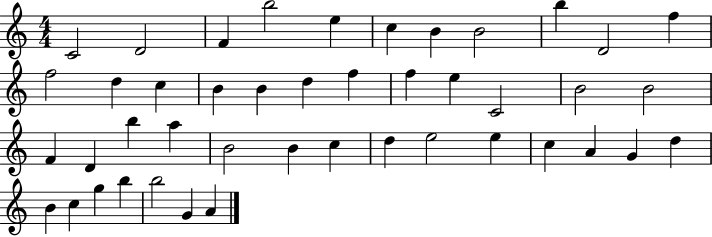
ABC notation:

X:1
T:
M:4/4
L:1/8
K:C
C4 D4 | F2 b4 e2 | c2 B2 B4 | b2 D4 f2 |
f4 d2 c2 | B2 B2 d2 f2 | f2 e2 C4 | B4 B4 |
F2 D2 b2 a2 | B4 B2 c2 | d2 e4 e2 | c2 A2 G2 d2 |
B2 c2 g2 b2 | b4 G2 A2 |]